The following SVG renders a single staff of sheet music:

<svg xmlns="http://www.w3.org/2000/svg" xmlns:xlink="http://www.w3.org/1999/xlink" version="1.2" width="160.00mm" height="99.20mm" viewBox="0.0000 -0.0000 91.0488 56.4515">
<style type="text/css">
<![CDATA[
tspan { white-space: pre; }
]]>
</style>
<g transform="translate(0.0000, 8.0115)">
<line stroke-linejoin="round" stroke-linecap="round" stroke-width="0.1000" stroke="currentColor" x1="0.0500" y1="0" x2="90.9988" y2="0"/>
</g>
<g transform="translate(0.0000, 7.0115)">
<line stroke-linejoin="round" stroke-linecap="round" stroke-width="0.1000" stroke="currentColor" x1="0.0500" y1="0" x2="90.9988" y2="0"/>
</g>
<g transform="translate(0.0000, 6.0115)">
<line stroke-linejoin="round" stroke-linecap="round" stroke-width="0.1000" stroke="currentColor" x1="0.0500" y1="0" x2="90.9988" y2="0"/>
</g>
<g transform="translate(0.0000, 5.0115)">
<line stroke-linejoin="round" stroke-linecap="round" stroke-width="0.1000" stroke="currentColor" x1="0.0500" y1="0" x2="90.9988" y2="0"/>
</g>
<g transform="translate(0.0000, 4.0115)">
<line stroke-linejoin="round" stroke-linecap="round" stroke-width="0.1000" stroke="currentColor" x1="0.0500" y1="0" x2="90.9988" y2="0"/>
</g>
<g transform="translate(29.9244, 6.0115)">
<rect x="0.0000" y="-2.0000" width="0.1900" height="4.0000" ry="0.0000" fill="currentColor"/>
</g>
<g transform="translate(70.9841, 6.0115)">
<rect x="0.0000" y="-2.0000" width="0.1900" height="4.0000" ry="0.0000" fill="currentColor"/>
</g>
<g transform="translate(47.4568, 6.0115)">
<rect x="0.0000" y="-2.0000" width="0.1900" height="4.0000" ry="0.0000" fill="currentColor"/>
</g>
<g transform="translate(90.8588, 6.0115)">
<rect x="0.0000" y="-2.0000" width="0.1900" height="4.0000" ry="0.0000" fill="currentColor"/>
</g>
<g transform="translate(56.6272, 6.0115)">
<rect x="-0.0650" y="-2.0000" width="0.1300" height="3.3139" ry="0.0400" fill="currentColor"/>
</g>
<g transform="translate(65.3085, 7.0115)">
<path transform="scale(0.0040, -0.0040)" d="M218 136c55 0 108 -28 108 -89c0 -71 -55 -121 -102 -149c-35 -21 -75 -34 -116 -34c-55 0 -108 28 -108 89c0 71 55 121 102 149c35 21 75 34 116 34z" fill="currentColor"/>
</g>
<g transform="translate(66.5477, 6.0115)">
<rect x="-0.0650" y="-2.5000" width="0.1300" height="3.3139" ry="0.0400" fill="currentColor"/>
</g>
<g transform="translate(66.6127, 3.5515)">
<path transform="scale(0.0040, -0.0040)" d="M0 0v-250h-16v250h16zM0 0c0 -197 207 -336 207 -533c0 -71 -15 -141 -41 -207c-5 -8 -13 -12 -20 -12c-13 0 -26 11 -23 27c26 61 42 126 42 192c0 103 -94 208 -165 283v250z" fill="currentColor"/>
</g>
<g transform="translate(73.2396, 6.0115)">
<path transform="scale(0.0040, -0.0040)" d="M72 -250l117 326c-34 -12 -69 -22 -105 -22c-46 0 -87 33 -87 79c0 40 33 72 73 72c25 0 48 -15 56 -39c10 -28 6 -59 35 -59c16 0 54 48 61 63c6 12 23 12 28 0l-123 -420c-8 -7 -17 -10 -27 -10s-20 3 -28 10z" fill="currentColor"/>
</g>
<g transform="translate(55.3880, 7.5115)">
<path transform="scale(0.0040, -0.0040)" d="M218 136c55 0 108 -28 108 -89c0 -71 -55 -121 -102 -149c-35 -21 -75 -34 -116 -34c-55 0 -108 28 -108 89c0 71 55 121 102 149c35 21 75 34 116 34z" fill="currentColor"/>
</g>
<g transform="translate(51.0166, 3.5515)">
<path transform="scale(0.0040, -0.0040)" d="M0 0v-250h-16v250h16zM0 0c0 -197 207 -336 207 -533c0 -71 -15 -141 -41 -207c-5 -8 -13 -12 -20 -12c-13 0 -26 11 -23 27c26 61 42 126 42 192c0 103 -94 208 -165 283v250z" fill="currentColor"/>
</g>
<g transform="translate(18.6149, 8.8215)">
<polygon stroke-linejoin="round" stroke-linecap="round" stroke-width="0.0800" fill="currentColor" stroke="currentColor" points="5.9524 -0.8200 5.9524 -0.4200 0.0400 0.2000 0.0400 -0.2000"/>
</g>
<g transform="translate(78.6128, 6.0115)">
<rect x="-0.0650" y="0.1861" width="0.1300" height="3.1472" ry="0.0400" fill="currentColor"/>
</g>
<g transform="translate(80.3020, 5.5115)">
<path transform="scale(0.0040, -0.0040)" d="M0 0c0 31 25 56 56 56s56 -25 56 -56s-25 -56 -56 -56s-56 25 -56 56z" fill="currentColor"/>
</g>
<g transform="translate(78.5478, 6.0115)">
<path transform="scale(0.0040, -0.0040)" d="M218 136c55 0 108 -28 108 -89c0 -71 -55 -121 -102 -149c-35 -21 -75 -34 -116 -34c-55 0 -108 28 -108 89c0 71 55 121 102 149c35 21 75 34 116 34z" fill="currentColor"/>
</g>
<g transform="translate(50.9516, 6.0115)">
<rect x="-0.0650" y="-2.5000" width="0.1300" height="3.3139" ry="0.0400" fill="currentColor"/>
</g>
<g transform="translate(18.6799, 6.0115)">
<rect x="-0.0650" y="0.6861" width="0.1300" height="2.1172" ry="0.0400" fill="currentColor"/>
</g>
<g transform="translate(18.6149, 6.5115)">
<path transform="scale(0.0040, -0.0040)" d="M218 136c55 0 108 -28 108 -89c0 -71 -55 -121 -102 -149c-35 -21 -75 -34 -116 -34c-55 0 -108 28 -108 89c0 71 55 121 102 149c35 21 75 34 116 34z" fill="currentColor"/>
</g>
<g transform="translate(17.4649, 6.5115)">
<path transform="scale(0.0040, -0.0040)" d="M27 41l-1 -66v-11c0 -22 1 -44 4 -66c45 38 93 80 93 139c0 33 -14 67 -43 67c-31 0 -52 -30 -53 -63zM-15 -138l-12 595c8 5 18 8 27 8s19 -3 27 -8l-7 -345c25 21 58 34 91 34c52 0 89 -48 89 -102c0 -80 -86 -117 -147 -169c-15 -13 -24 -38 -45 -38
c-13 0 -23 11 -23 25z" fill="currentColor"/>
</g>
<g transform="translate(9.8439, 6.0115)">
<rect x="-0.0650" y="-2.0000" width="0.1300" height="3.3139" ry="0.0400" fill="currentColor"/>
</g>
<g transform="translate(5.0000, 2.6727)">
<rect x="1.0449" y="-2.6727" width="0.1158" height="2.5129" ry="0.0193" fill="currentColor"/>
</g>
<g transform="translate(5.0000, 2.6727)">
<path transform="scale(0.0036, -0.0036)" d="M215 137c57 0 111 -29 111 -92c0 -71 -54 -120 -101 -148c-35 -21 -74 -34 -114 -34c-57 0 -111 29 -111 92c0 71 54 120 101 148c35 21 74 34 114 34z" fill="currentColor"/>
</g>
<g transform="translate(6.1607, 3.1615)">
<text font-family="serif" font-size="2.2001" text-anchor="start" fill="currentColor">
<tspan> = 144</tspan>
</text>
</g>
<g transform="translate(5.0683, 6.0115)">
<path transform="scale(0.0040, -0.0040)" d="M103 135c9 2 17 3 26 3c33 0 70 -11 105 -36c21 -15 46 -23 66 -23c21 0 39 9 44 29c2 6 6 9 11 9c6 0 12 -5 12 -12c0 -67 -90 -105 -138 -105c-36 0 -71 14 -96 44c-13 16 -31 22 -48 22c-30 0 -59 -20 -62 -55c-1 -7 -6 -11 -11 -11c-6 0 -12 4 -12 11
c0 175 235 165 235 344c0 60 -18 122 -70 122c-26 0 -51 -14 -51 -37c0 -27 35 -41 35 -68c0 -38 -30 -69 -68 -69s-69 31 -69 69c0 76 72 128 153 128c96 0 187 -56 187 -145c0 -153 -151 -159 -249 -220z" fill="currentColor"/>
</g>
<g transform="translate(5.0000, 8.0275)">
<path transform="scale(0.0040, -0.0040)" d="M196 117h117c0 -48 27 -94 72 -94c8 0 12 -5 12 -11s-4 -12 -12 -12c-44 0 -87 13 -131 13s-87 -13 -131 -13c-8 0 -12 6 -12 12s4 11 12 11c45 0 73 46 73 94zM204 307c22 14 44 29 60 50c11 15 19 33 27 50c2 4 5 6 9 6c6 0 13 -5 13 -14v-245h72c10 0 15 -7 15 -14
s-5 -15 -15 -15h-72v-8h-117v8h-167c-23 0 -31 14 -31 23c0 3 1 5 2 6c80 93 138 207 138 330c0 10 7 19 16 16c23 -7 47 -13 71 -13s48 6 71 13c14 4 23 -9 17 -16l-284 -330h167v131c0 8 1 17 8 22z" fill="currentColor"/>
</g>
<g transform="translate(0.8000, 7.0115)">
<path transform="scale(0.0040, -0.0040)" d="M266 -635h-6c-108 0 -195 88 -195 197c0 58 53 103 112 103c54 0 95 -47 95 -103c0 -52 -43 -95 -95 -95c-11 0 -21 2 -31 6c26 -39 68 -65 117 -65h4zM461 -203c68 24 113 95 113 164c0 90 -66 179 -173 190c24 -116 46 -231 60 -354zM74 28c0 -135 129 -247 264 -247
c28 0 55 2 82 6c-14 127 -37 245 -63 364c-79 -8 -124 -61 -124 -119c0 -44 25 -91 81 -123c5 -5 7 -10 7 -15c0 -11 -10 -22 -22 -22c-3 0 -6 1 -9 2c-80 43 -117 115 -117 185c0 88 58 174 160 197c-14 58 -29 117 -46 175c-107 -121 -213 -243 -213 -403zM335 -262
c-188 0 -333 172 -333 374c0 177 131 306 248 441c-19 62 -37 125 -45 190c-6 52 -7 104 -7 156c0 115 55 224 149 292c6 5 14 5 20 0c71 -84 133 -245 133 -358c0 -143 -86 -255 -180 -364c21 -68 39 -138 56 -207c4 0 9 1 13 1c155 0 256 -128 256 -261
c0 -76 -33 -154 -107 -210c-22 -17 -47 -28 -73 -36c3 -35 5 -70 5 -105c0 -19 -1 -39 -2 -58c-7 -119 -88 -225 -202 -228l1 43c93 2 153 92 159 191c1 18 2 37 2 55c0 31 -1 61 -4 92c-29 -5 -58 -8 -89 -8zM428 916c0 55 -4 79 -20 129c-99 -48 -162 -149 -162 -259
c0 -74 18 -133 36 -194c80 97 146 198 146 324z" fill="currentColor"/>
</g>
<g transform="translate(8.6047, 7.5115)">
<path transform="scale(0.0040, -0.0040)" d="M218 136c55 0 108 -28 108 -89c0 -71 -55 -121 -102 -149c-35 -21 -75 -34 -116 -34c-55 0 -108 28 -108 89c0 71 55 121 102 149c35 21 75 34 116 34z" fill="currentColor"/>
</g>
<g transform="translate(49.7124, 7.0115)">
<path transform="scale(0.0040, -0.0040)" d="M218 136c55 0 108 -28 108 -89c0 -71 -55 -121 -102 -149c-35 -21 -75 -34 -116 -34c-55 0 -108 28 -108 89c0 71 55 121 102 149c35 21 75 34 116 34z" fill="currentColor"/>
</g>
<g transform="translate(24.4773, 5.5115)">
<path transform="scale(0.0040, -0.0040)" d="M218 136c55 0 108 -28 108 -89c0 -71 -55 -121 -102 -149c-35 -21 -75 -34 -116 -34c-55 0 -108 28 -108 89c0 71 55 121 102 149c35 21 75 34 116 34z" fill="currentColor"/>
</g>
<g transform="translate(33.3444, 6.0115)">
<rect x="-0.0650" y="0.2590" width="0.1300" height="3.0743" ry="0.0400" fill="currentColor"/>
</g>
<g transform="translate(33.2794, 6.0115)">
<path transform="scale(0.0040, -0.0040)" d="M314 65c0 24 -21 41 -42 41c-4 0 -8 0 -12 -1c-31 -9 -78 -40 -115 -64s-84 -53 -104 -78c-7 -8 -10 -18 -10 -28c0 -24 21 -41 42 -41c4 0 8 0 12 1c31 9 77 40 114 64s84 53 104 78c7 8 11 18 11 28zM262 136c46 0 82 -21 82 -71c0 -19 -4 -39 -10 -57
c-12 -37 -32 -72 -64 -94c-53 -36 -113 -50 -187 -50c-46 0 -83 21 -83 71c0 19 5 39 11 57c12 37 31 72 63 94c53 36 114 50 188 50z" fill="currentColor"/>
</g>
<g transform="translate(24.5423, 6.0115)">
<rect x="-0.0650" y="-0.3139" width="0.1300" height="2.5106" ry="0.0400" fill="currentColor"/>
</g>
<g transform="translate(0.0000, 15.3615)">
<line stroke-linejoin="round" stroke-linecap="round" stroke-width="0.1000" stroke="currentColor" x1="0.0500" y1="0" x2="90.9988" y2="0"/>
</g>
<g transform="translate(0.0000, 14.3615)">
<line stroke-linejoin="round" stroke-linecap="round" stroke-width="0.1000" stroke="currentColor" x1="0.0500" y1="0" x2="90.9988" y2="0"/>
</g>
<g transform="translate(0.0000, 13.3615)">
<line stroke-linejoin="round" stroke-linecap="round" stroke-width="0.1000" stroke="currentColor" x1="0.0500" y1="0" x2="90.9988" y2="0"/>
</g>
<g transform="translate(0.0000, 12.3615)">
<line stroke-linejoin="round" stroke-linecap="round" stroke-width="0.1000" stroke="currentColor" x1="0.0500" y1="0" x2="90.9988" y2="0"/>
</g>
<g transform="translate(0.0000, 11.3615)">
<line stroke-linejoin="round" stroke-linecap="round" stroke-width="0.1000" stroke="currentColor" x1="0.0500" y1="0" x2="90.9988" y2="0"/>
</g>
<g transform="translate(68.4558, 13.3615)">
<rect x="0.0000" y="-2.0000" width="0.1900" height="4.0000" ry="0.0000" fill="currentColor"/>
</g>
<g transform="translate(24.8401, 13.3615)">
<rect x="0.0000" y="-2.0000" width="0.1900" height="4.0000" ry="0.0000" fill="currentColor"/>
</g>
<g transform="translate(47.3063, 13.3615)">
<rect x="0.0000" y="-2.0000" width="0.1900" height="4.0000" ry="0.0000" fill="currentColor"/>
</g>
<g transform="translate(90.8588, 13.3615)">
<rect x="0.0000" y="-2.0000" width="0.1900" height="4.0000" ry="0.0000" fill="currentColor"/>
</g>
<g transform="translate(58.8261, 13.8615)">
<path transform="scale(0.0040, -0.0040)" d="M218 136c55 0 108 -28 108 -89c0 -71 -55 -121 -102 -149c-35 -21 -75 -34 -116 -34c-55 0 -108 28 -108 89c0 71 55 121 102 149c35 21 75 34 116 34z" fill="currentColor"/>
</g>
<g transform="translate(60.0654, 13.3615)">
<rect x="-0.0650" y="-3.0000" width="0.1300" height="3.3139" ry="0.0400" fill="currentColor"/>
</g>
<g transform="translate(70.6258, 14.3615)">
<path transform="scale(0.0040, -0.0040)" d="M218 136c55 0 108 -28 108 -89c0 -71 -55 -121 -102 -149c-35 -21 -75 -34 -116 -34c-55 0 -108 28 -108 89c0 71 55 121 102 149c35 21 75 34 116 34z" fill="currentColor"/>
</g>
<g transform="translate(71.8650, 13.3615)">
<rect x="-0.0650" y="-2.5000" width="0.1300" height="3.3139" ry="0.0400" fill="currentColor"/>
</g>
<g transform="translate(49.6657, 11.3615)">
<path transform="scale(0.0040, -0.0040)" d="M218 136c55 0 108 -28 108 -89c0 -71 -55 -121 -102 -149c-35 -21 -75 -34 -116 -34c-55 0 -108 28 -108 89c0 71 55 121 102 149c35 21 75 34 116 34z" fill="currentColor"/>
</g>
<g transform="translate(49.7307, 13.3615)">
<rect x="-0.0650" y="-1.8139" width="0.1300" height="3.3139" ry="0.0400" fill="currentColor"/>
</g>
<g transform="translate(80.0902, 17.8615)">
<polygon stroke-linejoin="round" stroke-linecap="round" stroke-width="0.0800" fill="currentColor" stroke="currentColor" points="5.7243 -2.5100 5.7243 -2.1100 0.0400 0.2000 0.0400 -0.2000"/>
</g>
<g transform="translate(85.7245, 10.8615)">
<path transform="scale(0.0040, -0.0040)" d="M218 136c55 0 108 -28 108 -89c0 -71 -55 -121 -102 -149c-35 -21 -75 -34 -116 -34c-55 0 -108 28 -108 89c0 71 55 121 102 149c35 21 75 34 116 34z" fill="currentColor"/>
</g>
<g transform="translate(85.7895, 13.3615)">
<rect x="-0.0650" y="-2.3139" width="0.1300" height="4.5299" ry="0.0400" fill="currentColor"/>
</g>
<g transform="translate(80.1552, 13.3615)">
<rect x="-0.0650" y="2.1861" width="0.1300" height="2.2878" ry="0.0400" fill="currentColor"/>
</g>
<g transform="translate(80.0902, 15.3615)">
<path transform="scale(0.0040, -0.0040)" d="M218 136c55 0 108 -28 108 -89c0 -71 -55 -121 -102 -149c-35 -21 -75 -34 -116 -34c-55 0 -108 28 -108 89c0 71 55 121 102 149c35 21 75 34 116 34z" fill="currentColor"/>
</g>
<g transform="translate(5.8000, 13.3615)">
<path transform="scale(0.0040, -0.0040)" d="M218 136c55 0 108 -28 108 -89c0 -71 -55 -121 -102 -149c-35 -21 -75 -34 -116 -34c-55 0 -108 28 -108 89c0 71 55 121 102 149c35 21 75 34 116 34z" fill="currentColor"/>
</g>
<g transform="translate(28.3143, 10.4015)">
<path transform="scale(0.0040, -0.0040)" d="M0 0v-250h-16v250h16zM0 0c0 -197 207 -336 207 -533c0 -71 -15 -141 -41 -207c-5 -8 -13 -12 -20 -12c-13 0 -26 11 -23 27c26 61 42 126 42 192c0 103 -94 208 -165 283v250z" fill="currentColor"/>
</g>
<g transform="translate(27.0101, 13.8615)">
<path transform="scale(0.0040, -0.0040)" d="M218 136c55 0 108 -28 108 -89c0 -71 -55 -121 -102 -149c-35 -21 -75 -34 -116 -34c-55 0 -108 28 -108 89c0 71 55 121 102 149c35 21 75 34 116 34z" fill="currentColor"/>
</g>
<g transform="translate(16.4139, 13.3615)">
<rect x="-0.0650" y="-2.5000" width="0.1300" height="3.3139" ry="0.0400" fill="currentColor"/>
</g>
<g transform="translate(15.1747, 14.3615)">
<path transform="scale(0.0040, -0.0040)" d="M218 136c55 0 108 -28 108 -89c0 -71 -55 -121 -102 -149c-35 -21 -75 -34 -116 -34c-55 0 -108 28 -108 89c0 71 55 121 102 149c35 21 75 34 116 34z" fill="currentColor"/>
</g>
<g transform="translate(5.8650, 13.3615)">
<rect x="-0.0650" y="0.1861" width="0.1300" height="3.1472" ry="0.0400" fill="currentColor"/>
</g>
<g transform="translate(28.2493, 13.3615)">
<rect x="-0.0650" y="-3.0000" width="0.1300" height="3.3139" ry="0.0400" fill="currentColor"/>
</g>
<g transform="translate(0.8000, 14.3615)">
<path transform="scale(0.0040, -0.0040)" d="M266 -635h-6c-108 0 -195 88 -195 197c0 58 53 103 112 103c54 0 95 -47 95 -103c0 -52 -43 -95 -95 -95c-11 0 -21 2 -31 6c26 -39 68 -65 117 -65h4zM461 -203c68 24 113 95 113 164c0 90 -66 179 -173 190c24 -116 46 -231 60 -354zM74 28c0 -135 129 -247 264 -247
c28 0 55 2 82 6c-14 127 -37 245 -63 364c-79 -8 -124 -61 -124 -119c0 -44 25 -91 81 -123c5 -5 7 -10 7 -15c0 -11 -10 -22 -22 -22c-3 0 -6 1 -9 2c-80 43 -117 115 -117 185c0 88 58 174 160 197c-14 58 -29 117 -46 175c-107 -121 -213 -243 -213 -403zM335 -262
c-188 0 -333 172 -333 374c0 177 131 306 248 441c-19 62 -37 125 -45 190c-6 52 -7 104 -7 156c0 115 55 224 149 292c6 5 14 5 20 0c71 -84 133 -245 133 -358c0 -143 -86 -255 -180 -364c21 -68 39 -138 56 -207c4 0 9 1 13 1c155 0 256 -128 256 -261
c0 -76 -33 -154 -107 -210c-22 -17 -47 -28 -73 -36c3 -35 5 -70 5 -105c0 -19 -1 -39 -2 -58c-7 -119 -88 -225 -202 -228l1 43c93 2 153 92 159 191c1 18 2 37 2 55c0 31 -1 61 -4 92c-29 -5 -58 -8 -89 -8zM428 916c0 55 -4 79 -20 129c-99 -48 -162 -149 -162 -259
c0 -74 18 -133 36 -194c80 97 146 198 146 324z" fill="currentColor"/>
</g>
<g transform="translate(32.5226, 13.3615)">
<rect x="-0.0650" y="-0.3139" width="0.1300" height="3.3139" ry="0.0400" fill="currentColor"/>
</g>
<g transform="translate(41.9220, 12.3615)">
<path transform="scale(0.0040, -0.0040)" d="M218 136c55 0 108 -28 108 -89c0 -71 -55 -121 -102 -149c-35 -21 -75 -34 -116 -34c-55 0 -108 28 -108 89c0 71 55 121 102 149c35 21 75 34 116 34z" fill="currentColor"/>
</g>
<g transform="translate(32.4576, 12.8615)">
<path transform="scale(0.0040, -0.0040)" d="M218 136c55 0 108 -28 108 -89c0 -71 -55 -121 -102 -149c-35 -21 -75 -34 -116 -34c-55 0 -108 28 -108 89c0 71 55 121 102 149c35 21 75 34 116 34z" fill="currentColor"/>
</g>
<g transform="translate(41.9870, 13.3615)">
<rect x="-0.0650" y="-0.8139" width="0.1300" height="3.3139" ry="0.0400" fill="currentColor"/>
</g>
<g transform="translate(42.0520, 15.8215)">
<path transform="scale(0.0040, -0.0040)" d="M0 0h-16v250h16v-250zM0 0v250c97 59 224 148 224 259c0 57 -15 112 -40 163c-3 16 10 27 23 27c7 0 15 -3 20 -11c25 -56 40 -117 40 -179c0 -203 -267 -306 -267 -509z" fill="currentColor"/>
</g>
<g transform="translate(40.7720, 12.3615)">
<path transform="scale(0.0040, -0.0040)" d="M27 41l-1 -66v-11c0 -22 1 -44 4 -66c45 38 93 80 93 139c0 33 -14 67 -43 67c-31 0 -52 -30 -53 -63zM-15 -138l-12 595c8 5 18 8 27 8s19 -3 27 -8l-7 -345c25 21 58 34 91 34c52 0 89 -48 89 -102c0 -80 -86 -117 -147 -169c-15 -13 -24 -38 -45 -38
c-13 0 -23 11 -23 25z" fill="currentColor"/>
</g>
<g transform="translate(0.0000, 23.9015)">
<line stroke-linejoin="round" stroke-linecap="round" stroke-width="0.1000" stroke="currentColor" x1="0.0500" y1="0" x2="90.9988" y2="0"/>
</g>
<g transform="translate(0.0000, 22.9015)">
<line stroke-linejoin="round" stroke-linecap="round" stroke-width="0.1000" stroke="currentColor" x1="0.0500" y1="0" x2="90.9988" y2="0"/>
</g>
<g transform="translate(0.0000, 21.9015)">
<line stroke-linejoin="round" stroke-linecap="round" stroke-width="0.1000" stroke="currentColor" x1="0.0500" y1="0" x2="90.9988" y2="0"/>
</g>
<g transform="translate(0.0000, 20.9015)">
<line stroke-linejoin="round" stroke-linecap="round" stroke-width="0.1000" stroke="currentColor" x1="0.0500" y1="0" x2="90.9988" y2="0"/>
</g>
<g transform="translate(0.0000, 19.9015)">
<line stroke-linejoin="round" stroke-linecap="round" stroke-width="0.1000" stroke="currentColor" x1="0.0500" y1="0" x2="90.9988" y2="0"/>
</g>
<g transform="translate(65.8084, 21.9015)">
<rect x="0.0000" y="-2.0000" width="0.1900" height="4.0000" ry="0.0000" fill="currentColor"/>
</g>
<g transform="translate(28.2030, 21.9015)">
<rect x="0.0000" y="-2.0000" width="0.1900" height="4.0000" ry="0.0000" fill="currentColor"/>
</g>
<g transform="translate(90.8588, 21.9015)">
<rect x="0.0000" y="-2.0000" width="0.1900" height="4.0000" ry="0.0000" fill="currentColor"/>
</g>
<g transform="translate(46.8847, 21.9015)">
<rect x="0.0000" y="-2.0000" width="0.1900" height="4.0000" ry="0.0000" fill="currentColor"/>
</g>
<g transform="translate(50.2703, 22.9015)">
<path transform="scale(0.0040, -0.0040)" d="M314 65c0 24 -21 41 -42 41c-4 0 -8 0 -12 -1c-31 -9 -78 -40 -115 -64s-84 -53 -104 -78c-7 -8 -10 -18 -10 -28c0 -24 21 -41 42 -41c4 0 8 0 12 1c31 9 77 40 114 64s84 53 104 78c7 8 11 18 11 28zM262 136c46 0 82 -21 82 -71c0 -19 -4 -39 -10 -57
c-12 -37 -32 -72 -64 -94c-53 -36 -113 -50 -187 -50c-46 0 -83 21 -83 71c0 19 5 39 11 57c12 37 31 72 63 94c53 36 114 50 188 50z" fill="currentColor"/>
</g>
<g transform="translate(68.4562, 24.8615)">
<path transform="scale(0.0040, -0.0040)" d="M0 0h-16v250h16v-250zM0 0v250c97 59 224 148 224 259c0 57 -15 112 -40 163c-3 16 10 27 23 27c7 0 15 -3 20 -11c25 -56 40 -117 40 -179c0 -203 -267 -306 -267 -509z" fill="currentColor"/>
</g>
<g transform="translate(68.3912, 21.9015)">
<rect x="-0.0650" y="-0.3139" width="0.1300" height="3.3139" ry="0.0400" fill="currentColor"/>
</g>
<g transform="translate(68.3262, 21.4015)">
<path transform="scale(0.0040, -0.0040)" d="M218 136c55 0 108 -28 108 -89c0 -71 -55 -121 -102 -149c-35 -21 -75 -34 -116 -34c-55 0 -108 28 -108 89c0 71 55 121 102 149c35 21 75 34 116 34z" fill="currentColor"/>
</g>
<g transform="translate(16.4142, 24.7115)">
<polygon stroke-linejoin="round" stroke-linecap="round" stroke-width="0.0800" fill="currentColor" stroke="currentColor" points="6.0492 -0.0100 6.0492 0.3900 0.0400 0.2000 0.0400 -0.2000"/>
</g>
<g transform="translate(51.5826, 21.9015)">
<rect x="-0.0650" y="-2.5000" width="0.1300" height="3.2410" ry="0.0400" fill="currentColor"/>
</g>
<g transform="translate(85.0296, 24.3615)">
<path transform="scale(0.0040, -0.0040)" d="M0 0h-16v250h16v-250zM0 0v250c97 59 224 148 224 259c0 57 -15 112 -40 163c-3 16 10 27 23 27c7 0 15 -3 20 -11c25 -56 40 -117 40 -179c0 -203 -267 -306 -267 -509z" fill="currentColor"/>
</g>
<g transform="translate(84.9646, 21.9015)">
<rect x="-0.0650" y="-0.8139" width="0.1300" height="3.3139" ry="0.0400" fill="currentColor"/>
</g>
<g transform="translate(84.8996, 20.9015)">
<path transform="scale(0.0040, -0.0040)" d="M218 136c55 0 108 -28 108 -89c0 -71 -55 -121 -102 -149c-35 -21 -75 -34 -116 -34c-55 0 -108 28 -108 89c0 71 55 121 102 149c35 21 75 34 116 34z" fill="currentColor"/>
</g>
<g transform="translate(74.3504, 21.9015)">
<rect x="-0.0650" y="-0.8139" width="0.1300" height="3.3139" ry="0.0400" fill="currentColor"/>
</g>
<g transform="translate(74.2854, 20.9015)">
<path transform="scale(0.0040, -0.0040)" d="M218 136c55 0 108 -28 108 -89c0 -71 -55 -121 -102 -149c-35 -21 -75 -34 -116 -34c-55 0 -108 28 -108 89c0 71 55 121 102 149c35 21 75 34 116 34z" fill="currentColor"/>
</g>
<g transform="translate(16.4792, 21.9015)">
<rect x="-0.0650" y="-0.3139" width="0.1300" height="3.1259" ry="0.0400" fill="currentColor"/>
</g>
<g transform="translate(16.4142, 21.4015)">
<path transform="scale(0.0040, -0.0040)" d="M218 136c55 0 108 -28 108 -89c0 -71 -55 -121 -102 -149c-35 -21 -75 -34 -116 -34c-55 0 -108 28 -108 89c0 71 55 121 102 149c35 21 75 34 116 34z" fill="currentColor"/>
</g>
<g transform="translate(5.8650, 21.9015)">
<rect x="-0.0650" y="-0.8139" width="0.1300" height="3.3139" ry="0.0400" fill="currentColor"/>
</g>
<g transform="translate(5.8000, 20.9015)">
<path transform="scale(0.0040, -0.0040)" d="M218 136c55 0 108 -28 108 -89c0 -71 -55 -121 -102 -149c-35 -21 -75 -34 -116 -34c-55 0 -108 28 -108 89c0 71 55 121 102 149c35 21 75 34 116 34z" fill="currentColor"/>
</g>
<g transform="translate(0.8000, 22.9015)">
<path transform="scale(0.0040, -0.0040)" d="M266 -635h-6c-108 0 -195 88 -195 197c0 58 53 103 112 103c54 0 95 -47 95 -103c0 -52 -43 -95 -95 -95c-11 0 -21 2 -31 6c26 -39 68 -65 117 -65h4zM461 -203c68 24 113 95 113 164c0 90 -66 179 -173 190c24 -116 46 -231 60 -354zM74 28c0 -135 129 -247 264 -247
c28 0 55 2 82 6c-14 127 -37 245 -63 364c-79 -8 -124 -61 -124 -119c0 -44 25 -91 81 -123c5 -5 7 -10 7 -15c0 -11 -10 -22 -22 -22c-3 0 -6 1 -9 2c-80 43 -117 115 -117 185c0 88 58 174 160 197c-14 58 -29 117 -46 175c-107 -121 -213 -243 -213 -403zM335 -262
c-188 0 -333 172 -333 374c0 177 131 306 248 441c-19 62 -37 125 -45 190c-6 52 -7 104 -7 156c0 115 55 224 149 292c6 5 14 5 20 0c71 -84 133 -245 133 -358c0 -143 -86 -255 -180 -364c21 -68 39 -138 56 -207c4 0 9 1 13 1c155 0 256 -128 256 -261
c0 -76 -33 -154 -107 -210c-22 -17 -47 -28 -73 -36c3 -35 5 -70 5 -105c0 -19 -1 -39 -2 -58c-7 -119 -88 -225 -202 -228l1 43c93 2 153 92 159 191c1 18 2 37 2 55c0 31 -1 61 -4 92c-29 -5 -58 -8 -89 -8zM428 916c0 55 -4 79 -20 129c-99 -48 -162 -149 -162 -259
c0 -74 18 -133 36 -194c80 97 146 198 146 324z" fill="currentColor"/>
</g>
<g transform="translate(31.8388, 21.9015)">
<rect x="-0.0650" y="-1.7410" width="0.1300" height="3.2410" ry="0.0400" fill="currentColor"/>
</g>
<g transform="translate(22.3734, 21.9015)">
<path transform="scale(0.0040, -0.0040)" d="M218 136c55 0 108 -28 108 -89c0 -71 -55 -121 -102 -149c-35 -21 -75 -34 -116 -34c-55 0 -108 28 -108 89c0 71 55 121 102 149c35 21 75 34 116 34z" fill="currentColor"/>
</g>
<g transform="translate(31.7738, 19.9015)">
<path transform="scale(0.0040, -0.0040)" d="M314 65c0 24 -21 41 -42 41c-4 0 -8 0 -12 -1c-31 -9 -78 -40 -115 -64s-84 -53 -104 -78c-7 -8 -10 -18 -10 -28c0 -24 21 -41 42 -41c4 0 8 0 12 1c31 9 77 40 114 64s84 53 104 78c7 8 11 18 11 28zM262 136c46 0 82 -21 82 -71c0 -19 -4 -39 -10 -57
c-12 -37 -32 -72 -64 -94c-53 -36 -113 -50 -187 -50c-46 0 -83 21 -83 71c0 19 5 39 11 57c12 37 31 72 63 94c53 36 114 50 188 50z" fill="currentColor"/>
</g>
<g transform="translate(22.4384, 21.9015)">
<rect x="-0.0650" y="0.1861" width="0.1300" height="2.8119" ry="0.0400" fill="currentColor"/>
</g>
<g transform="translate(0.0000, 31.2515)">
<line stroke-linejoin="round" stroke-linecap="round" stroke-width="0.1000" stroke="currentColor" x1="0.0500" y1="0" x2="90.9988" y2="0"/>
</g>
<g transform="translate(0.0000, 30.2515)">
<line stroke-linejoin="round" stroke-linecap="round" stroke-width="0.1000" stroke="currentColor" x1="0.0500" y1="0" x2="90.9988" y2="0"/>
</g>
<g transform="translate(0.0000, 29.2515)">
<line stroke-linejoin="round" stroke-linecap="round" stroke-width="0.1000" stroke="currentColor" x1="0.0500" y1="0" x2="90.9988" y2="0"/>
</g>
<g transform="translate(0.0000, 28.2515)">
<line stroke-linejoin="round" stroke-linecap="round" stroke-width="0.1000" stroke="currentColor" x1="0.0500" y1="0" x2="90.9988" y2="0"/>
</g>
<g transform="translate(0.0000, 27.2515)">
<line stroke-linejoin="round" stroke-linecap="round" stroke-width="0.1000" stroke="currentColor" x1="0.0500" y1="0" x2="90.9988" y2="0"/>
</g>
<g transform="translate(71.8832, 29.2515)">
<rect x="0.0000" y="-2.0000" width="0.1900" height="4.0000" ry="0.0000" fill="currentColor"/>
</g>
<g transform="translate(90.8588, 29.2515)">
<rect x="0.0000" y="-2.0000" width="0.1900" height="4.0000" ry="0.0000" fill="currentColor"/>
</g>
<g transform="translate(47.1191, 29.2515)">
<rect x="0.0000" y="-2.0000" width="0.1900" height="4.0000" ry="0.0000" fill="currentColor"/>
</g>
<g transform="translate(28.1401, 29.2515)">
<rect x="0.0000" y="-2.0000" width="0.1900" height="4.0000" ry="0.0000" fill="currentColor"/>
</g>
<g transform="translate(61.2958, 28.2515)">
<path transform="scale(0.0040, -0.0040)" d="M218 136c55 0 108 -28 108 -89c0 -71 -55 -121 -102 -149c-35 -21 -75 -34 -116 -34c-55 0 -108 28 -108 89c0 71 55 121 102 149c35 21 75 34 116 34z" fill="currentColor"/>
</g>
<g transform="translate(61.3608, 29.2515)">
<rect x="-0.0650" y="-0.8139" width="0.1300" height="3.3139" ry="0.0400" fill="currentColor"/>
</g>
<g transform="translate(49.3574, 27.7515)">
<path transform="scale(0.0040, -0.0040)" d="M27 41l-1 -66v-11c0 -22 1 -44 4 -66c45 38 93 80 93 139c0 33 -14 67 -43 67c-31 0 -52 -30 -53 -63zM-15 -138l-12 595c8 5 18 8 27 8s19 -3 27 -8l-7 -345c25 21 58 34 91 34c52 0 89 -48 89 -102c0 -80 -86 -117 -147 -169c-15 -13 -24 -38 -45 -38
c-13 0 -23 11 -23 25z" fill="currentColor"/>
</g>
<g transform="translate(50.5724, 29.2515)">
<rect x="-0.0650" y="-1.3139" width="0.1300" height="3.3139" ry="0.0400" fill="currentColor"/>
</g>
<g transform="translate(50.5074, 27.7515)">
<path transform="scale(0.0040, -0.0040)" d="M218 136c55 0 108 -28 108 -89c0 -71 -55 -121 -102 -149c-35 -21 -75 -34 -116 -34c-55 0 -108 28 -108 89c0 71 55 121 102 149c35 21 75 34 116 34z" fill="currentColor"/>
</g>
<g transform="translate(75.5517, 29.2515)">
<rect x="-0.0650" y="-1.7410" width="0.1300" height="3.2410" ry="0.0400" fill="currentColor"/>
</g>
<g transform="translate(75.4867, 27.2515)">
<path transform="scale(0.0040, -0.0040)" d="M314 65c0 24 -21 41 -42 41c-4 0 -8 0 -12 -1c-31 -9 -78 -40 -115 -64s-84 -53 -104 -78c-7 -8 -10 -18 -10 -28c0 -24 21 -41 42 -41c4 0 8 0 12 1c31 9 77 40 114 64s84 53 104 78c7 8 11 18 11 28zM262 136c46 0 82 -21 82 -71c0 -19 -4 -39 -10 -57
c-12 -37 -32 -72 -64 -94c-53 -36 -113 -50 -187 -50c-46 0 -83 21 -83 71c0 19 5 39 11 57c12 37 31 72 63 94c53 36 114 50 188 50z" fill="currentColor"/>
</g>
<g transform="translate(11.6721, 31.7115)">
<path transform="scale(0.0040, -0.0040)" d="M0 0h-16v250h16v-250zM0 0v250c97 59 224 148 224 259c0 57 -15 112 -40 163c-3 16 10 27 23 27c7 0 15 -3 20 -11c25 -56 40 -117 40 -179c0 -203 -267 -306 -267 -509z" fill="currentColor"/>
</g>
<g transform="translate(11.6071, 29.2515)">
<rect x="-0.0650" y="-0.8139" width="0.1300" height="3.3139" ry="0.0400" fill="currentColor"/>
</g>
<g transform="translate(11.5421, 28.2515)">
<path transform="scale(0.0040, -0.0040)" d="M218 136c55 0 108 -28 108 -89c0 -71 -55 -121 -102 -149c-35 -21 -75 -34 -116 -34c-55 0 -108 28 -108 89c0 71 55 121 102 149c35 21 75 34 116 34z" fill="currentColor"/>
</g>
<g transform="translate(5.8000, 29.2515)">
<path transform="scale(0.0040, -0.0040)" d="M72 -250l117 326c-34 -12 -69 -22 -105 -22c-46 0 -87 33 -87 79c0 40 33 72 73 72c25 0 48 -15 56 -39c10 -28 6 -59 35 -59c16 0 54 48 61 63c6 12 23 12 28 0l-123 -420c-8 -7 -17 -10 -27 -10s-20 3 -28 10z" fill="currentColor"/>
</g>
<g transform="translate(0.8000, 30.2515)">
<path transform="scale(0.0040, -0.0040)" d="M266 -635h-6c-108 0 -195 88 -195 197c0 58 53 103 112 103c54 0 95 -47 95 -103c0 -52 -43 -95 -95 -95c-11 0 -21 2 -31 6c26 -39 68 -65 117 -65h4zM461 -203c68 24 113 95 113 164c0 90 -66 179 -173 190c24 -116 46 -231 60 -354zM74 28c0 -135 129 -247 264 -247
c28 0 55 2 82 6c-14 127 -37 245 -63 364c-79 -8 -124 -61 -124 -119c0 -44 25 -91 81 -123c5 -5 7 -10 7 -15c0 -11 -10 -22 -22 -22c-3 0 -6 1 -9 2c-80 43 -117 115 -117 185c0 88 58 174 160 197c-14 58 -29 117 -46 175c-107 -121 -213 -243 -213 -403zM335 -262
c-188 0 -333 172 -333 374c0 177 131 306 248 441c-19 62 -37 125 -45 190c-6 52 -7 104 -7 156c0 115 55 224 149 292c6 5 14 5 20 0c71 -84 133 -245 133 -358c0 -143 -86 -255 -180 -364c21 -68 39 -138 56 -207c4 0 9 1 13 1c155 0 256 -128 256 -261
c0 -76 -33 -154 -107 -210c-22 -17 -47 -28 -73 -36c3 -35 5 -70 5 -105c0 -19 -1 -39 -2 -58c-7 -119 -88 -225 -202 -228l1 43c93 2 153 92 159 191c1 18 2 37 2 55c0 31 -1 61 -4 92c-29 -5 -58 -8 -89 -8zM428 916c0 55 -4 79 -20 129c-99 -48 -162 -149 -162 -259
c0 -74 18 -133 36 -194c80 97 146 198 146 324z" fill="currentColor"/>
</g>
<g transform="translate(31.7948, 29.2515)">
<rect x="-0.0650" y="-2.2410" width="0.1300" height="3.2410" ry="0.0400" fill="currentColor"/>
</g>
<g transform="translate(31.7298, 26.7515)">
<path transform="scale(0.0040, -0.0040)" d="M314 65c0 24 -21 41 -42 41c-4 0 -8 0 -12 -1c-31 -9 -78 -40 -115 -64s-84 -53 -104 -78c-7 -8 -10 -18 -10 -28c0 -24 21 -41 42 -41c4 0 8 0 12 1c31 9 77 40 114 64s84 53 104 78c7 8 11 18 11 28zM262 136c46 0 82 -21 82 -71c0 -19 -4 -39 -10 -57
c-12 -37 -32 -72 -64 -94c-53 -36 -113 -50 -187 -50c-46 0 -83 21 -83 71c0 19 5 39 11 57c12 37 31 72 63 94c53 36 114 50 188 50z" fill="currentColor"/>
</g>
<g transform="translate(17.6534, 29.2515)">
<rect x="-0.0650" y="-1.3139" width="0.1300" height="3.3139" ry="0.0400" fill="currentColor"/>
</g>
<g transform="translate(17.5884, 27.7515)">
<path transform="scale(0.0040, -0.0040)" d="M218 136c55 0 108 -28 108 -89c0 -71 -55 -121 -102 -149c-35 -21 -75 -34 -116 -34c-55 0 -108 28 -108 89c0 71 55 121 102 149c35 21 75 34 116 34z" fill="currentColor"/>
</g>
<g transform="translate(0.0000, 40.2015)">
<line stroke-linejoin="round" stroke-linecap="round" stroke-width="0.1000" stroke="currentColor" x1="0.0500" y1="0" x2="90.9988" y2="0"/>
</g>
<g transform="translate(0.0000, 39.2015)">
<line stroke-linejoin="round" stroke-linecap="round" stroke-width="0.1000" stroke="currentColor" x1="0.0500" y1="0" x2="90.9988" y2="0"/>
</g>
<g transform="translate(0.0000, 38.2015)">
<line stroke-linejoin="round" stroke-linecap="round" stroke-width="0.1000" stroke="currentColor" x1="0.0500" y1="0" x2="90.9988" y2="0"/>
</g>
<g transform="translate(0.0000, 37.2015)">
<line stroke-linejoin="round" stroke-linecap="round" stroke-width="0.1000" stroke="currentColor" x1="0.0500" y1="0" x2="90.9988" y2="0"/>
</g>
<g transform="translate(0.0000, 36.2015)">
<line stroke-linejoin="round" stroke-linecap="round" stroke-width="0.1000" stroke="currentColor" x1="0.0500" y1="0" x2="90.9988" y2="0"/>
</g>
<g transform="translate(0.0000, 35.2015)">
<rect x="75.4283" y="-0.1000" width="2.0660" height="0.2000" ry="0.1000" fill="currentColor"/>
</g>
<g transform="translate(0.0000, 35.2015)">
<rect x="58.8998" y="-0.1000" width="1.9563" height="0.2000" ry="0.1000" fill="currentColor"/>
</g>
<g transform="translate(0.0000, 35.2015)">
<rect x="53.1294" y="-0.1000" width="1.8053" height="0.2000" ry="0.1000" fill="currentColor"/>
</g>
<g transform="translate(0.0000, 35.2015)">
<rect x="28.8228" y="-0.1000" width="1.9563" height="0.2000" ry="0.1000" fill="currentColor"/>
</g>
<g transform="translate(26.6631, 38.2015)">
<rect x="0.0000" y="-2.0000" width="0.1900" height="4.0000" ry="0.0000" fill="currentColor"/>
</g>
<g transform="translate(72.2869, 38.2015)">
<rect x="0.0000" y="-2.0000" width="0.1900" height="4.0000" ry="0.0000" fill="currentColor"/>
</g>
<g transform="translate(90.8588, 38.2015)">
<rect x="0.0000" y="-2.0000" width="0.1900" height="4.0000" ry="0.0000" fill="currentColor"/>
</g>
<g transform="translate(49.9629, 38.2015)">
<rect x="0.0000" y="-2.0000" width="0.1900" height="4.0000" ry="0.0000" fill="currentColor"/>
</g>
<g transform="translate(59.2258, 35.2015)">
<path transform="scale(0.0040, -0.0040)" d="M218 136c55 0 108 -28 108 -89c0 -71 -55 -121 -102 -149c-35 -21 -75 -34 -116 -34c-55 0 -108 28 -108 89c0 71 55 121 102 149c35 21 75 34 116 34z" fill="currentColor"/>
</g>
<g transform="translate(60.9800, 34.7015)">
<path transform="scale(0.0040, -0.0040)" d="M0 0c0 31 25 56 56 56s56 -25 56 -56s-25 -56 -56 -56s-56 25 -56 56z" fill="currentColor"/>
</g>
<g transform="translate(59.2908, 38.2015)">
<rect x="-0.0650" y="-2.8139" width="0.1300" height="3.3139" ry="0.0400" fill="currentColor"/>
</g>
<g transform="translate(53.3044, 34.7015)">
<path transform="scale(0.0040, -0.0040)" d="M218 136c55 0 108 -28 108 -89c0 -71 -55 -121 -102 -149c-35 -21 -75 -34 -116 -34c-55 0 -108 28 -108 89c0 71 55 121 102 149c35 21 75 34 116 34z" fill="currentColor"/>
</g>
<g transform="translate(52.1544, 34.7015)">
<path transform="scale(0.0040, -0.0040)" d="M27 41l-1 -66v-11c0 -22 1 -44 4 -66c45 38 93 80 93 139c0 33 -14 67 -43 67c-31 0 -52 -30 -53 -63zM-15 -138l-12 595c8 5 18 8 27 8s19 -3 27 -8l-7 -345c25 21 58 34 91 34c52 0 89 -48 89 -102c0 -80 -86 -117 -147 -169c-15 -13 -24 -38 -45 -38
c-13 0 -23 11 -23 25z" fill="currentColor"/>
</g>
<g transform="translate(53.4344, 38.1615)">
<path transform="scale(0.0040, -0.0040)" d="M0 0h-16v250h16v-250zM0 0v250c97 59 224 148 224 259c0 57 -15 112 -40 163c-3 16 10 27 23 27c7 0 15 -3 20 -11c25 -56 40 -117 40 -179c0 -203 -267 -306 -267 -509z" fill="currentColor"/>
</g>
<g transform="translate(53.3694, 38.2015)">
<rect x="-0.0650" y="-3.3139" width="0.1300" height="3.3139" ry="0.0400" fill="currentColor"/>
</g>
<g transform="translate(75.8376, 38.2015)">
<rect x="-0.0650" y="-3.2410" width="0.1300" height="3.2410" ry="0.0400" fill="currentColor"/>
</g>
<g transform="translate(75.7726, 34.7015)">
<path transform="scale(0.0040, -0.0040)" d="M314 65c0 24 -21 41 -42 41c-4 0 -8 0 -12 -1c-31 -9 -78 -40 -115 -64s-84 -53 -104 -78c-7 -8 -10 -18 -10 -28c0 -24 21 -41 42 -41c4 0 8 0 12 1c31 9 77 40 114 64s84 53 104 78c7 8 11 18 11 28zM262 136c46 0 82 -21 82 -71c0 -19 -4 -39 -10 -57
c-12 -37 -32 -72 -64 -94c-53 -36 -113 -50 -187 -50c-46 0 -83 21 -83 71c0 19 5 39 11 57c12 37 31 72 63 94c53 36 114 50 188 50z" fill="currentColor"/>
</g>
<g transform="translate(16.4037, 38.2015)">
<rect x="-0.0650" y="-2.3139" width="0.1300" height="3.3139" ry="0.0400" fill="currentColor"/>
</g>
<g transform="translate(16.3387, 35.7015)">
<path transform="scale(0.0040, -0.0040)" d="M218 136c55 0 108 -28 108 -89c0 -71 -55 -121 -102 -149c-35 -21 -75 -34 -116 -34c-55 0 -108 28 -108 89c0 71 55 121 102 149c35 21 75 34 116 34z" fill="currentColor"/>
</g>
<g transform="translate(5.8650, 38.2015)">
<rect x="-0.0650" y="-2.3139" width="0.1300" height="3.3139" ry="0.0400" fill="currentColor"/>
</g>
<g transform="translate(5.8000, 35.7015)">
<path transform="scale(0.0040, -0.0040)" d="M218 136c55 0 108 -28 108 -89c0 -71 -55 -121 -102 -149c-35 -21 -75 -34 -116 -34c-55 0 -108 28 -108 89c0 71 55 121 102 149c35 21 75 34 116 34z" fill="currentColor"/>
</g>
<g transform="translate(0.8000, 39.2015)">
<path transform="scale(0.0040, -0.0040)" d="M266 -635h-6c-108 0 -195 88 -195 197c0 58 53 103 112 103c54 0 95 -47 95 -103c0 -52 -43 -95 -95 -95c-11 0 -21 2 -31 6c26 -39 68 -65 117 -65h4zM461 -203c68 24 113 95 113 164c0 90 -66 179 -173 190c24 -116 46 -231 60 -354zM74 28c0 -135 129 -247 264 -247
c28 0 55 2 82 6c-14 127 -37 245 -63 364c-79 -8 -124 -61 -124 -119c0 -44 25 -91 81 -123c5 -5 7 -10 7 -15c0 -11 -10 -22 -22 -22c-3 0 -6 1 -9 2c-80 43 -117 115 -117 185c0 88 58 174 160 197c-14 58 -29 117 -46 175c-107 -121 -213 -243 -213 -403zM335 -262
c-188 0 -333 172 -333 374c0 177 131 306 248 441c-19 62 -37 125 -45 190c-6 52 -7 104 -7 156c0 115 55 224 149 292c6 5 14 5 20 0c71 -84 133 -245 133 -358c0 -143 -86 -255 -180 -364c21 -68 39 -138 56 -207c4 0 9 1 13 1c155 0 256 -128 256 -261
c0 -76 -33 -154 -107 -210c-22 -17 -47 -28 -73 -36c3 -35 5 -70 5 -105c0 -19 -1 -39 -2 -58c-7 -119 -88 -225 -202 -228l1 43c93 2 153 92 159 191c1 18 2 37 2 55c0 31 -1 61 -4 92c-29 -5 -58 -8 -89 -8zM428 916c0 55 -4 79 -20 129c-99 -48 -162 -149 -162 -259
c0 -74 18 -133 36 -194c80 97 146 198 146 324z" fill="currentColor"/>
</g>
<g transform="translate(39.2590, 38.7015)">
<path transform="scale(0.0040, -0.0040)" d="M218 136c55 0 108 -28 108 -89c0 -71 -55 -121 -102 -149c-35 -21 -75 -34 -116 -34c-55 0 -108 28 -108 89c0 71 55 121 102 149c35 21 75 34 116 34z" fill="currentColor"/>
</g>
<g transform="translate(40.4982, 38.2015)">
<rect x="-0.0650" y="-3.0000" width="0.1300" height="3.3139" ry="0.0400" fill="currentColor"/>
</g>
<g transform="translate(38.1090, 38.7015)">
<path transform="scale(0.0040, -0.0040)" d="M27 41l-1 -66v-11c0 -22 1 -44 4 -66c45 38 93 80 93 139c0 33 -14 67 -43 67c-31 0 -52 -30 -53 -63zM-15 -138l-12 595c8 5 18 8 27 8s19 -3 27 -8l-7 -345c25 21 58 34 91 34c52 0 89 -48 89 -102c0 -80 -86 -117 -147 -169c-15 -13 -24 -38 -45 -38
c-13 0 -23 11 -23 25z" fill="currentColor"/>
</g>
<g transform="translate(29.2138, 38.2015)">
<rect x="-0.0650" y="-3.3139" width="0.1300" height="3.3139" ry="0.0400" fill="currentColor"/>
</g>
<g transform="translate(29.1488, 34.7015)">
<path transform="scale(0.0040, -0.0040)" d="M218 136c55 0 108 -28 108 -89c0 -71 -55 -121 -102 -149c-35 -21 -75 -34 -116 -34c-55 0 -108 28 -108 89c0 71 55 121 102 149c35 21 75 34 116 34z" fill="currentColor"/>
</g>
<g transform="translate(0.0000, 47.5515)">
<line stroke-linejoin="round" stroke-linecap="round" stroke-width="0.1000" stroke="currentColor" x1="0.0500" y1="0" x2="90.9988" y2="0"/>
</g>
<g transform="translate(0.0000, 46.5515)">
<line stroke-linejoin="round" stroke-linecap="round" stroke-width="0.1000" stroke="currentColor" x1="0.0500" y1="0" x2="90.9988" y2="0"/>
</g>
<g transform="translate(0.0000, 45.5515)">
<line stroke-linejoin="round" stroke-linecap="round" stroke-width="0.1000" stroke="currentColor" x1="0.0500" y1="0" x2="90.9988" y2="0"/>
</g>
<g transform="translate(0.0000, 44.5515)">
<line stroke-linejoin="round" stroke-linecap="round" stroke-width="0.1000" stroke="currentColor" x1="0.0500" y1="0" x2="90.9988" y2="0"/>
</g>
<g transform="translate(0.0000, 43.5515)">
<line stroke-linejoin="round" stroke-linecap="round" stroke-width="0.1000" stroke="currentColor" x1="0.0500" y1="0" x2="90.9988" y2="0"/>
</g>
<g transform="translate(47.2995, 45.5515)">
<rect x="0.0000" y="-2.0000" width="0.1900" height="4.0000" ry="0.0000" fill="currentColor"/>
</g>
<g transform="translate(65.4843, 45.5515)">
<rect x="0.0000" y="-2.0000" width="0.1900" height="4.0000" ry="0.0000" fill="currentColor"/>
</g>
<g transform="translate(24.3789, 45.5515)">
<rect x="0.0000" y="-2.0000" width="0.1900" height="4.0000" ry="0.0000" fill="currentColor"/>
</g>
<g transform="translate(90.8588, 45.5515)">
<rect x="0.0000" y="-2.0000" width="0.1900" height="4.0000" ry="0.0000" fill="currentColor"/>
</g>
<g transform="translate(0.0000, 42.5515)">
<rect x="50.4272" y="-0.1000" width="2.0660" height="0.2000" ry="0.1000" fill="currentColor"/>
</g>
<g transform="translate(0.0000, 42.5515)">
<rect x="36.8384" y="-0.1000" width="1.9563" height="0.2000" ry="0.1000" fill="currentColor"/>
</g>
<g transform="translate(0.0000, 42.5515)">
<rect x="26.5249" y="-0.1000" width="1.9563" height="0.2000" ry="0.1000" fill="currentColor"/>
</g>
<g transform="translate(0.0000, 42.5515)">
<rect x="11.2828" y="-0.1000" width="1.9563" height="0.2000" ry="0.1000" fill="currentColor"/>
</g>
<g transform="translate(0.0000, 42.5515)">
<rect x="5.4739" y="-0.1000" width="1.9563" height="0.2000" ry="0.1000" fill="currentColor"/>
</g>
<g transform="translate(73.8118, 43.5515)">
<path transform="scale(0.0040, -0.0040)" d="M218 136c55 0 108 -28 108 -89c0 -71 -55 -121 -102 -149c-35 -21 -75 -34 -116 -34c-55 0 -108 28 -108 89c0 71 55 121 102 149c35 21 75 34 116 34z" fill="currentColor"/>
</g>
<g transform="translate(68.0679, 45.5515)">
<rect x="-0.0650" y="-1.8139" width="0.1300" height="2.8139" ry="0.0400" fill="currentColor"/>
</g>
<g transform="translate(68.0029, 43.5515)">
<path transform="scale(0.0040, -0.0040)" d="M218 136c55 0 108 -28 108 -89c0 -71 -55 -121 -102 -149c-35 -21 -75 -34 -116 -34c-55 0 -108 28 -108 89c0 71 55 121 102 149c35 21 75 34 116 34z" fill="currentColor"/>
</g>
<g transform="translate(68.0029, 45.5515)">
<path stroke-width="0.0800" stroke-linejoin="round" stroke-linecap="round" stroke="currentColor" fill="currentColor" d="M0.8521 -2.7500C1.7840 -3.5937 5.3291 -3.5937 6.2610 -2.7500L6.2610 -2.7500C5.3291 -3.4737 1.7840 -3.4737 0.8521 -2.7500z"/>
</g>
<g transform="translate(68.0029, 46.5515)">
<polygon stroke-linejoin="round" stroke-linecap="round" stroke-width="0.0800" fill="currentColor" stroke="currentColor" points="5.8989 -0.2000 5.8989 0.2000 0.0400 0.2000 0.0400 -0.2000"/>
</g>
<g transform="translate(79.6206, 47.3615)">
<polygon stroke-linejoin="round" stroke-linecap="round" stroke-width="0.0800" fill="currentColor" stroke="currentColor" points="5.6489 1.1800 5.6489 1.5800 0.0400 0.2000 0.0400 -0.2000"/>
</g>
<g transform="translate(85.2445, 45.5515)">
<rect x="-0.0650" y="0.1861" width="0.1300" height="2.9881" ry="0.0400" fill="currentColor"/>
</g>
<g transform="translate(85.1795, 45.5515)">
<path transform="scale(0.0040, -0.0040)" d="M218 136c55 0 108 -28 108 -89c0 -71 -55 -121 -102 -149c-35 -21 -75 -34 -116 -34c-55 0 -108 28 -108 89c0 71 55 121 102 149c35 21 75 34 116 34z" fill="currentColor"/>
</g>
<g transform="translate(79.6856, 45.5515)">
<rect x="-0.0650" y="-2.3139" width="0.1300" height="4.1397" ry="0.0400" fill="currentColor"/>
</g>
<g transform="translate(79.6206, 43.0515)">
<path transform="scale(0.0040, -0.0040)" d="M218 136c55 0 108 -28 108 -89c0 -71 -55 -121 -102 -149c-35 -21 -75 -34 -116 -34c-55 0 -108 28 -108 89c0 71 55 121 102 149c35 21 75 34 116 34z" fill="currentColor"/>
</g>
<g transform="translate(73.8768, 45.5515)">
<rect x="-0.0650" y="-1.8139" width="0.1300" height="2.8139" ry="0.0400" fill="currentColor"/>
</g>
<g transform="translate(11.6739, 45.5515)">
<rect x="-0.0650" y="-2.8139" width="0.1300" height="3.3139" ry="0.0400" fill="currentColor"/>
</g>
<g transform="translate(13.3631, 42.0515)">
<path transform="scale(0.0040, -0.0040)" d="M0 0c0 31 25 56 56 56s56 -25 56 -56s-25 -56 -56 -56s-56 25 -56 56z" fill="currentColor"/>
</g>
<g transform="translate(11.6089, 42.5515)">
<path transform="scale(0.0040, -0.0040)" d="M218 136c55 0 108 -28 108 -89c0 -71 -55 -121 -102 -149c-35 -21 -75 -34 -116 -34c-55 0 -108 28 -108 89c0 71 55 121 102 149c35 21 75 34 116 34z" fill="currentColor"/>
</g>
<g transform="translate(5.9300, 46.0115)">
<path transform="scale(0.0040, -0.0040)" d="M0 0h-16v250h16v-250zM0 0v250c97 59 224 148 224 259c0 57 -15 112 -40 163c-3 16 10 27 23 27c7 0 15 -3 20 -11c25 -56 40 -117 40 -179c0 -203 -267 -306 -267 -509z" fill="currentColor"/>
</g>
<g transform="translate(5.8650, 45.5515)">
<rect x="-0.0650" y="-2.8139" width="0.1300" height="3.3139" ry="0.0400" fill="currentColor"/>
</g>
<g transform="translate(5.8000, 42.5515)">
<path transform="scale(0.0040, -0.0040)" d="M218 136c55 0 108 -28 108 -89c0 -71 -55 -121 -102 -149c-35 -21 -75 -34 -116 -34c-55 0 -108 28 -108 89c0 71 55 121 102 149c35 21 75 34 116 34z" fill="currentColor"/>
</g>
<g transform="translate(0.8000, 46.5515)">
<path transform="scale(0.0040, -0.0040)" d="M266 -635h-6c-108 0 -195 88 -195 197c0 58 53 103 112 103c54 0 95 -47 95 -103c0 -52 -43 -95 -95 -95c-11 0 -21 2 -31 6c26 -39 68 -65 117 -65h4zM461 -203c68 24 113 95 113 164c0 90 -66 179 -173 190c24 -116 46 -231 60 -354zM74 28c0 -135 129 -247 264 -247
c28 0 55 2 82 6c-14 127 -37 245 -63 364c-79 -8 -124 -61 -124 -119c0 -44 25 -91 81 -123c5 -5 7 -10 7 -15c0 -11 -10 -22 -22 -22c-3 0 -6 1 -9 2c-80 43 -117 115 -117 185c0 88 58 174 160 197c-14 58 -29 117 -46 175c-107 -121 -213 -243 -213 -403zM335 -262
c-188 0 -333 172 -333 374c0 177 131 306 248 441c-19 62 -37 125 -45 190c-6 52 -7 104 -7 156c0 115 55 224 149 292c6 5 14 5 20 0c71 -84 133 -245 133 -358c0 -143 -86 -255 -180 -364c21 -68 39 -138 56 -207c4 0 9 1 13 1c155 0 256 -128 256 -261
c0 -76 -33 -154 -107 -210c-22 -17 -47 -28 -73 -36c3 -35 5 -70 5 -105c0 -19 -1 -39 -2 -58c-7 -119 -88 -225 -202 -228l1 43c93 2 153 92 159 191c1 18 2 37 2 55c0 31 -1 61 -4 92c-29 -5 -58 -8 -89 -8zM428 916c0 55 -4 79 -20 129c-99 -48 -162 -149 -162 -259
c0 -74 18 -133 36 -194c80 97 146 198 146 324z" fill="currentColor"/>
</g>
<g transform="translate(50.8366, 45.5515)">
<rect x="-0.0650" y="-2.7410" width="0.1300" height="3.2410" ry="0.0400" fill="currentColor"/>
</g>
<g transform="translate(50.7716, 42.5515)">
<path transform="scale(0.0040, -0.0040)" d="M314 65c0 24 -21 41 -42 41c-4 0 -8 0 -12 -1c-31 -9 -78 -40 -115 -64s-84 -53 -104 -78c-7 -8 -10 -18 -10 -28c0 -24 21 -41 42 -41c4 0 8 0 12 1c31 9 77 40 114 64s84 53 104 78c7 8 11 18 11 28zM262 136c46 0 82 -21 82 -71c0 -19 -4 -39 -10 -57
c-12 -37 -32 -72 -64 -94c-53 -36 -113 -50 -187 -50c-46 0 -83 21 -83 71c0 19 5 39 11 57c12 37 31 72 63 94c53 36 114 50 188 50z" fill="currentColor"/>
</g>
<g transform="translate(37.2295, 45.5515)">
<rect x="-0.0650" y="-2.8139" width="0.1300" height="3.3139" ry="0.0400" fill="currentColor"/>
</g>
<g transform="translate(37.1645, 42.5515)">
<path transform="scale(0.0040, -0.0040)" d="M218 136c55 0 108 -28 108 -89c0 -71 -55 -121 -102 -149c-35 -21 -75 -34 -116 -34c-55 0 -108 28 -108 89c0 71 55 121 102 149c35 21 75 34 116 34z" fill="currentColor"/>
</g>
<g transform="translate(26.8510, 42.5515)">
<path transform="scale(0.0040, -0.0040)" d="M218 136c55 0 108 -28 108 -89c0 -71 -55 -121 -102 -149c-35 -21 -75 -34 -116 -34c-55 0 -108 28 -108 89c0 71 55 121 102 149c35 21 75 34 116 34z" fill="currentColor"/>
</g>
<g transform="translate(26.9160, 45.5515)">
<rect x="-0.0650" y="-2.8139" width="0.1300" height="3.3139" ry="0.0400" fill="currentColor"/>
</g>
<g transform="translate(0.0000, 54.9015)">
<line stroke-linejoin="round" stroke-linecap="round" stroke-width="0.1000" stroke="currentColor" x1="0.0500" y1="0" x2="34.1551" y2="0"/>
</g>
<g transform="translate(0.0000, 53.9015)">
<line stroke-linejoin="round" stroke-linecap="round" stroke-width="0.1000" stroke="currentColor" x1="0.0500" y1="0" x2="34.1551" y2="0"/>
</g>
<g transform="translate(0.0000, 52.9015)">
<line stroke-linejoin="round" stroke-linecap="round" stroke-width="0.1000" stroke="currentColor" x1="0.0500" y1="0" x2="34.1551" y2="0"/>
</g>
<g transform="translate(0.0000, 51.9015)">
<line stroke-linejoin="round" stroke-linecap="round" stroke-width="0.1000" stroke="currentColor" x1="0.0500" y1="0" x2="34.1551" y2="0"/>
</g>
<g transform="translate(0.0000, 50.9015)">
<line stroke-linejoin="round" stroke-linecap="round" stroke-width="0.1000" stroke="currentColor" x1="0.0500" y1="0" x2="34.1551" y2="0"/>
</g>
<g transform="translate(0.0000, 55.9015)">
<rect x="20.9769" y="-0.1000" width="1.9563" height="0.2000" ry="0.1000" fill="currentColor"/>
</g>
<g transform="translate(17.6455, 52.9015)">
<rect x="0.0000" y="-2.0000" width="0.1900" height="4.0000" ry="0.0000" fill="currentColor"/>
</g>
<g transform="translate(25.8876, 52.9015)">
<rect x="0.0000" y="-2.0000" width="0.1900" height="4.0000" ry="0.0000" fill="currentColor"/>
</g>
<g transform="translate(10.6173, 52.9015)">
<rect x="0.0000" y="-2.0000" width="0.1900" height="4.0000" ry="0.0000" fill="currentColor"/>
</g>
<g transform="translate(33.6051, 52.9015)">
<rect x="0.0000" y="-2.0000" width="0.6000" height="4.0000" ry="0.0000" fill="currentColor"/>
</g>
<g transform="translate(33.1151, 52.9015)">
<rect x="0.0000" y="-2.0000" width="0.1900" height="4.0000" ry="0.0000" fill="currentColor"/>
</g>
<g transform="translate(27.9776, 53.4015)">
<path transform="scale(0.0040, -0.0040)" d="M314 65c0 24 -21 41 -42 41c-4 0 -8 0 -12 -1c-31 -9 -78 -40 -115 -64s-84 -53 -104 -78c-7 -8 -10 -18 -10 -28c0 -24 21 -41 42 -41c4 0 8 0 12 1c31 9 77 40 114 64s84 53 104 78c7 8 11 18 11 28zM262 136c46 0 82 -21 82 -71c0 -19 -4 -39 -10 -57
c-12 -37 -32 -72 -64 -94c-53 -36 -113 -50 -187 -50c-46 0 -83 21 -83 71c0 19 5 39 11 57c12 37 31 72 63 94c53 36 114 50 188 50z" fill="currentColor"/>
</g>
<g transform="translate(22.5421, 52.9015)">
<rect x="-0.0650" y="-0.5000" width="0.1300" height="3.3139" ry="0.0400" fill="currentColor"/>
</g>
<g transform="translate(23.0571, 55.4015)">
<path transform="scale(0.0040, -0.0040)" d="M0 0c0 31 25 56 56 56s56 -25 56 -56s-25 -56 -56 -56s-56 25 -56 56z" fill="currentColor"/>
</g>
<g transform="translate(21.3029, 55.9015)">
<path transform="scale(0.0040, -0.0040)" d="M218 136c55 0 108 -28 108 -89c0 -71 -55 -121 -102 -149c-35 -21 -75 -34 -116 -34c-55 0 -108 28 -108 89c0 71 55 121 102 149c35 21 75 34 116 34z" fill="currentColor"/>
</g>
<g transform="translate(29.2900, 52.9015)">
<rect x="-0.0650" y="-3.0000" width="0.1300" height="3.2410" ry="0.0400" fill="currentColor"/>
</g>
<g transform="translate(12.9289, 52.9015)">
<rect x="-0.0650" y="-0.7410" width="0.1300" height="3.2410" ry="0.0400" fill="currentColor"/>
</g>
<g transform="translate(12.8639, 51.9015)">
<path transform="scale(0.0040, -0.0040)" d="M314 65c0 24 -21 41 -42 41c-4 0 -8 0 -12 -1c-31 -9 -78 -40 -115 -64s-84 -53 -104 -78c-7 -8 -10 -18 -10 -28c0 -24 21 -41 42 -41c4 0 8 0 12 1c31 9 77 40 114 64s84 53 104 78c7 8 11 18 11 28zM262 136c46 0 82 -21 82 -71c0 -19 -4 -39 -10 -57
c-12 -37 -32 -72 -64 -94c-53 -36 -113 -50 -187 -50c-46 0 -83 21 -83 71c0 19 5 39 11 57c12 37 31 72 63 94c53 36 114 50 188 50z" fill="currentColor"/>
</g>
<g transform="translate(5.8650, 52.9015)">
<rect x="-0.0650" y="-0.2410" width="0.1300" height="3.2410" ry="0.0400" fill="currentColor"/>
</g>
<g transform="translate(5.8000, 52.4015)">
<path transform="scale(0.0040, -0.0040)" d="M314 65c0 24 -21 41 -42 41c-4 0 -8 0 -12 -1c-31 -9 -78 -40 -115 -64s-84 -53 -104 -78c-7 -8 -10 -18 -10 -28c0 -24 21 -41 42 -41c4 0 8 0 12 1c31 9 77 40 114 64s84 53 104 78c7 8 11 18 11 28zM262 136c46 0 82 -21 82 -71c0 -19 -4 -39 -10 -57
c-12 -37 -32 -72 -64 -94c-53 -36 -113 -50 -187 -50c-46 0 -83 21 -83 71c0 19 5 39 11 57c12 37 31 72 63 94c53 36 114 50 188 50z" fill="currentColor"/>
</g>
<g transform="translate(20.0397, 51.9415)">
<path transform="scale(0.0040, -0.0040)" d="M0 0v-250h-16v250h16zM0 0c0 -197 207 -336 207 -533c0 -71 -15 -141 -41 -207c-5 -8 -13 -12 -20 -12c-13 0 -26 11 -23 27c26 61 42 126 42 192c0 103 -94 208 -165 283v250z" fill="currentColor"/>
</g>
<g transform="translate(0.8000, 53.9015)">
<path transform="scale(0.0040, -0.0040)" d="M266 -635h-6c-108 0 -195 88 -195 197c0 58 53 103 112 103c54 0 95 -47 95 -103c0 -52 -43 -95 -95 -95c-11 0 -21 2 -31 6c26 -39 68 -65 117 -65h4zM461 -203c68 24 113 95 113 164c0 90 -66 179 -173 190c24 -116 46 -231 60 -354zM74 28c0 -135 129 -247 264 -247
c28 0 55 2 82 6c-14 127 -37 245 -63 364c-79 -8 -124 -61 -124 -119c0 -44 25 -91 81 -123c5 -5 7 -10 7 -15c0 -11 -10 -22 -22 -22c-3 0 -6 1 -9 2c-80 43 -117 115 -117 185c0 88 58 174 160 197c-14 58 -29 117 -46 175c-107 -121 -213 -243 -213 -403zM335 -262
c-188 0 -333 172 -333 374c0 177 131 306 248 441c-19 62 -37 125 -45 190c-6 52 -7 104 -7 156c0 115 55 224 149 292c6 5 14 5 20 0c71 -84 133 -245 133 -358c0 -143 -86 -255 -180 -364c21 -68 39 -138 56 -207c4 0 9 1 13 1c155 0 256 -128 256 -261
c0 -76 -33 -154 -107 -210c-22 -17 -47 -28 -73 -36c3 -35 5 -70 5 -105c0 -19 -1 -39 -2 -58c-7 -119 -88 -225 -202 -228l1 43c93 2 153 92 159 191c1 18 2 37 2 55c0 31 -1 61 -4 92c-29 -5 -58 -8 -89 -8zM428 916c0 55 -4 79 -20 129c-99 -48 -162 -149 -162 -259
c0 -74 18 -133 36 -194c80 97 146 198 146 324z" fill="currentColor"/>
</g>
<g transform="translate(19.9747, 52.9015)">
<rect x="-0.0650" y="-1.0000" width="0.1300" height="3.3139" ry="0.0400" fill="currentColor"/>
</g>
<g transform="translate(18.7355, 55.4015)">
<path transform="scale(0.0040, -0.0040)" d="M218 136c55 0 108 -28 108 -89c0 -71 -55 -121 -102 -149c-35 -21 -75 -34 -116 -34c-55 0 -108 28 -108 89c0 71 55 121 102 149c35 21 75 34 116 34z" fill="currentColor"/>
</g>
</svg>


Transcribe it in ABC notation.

X:1
T:
M:2/4
L:1/8
Q:1/4=144
K:C
F2 _A c | B4 | G F2 G | z B3 |
B2 G2 | A c2 _d | f2 A2 | G2 E g |
d2 c B | f4 | G4 | c d2 d |
z d e2 | g4 | _e2 d2 | f4 |
g2 g2 | b2 _A2 | _b a3 | b4 |
a a3 | a2 a2 | a4 | f- f g B |
c4 | d4 | D C3 | A4 |]